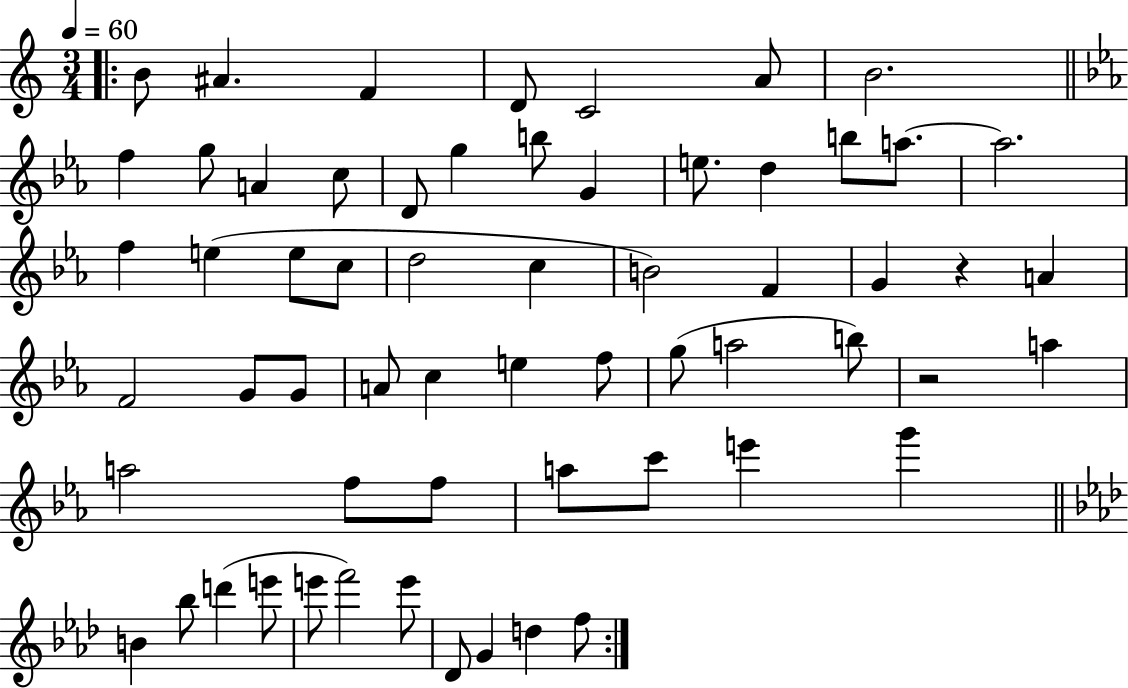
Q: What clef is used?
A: treble